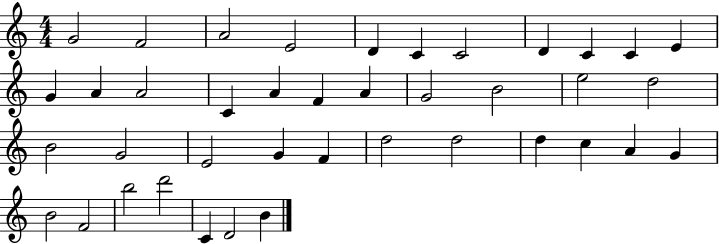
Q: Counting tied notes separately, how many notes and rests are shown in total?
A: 40